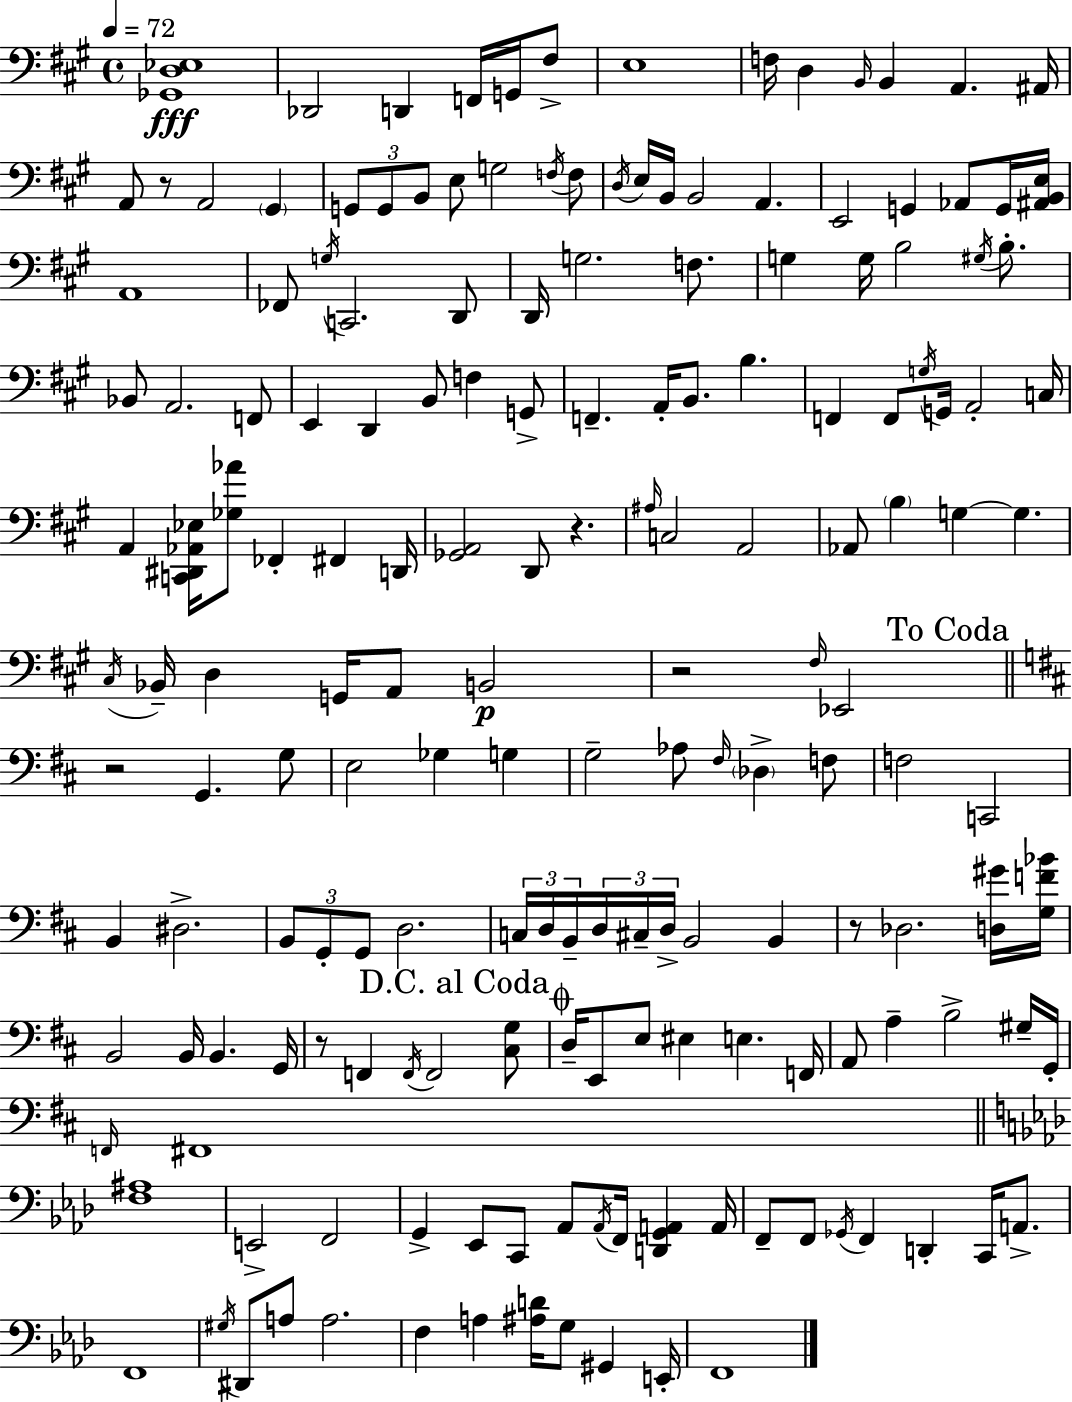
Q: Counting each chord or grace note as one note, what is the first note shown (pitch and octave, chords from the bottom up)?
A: [Gb2,D3,Eb3]